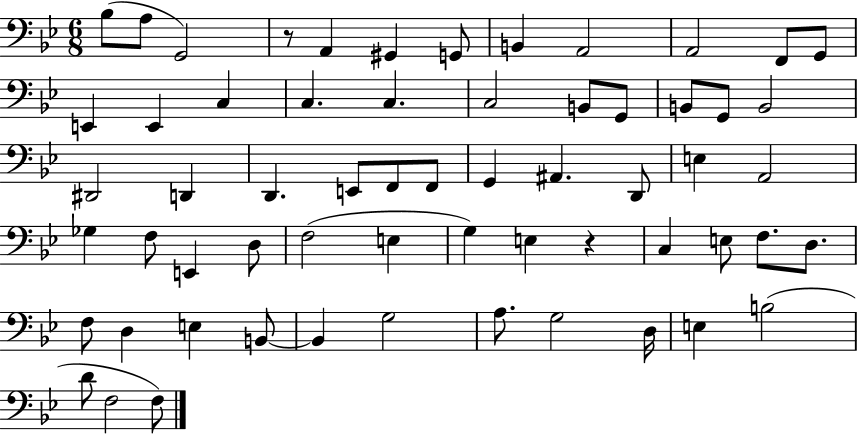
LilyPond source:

{
  \clef bass
  \numericTimeSignature
  \time 6/8
  \key bes \major
  bes8( a8 g,2) | r8 a,4 gis,4 g,8 | b,4 a,2 | a,2 f,8 g,8 | \break e,4 e,4 c4 | c4. c4. | c2 b,8 g,8 | b,8 g,8 b,2 | \break dis,2 d,4 | d,4. e,8 f,8 f,8 | g,4 ais,4. d,8 | e4 a,2 | \break ges4 f8 e,4 d8 | f2( e4 | g4) e4 r4 | c4 e8 f8. d8. | \break f8 d4 e4 b,8~ | b,4 g2 | a8. g2 d16 | e4 b2( | \break d'8 f2 f8) | \bar "|."
}